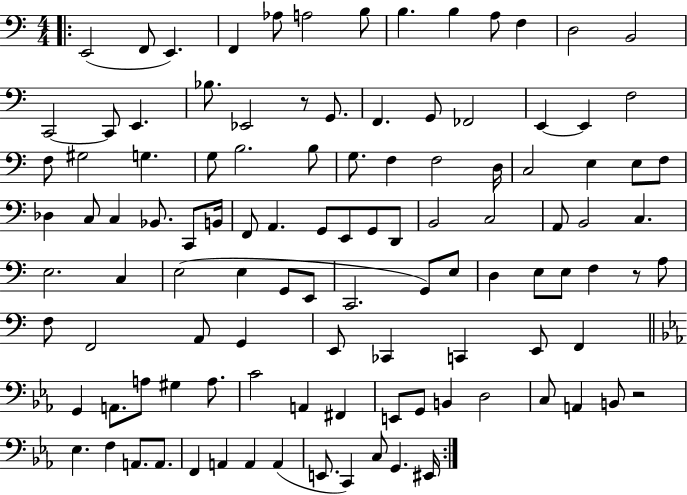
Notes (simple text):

E2/h F2/e E2/q. F2/q Ab3/e A3/h B3/e B3/q. B3/q A3/e F3/q D3/h B2/h C2/h C2/e E2/q. Bb3/e. Eb2/h R/e G2/e. F2/q. G2/e Fb2/h E2/q E2/q F3/h F3/e G#3/h G3/q. G3/e B3/h. B3/e G3/e. F3/q F3/h D3/s C3/h E3/q E3/e F3/e Db3/q C3/e C3/q Bb2/e. C2/e B2/s F2/e A2/q. G2/e E2/e G2/e D2/e B2/h C3/h A2/e B2/h C3/q. E3/h. C3/q E3/h E3/q G2/e E2/e C2/h. G2/e E3/e D3/q E3/e E3/e F3/q R/e A3/e F3/e F2/h A2/e G2/q E2/e Cb2/q C2/q E2/e F2/q G2/q A2/e. A3/e G#3/q A3/e. C4/h A2/q F#2/q E2/e G2/e B2/q D3/h C3/e A2/q B2/e R/h Eb3/q. F3/q A2/e. A2/e. F2/q A2/q A2/q A2/q E2/e. C2/q C3/e G2/q. E#2/s